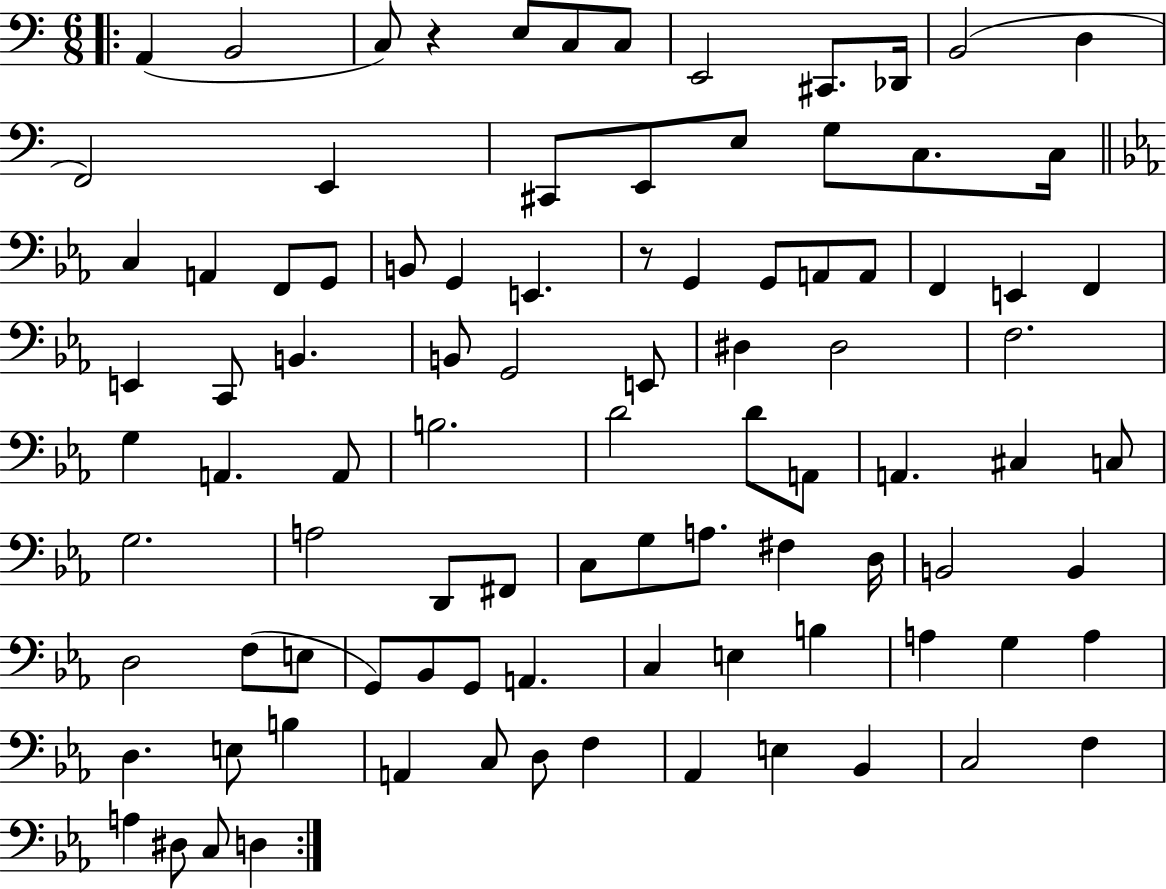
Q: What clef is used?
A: bass